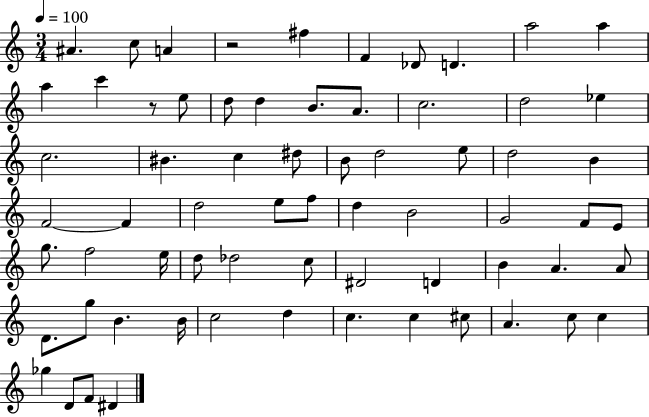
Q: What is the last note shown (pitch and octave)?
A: D#4